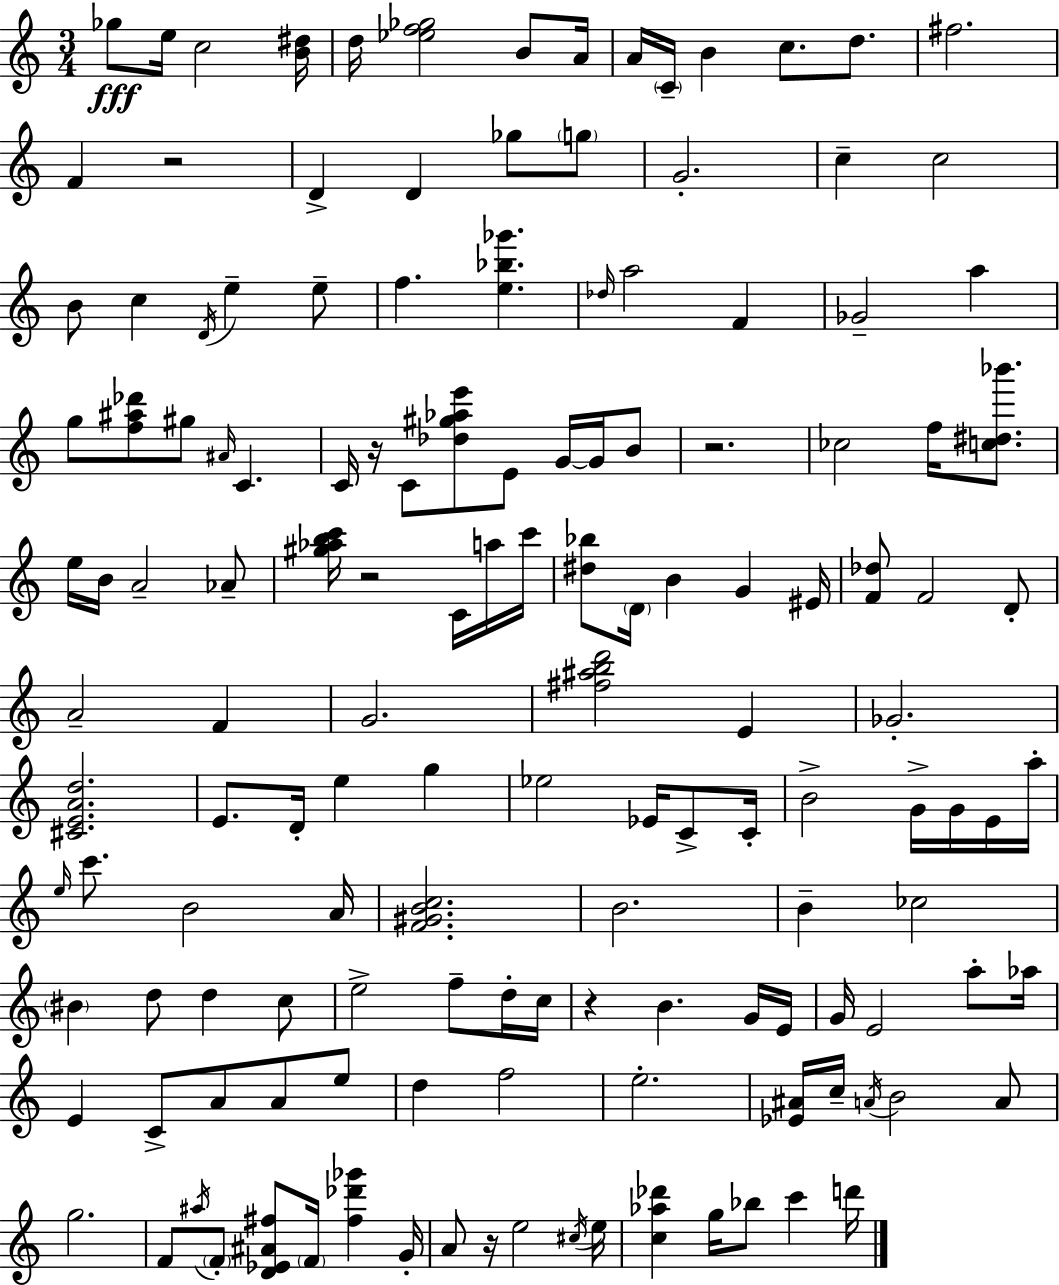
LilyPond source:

{
  \clef treble
  \numericTimeSignature
  \time 3/4
  \key a \minor
  ges''8\fff e''16 c''2 <b' dis''>16 | d''16 <ees'' f'' ges''>2 b'8 a'16 | a'16 \parenthesize c'16-- b'4 c''8. d''8. | fis''2. | \break f'4 r2 | d'4-> d'4 ges''8 \parenthesize g''8 | g'2.-. | c''4-- c''2 | \break b'8 c''4 \acciaccatura { d'16 } e''4-- e''8-- | f''4. <e'' bes'' ges'''>4. | \grace { des''16 } a''2 f'4 | ges'2-- a''4 | \break g''8 <f'' ais'' des'''>8 gis''8 \grace { ais'16 } c'4. | c'16 r16 c'8 <des'' gis'' aes'' e'''>8 e'8 g'16~ g'16 b'8 | r2. | ces''2 f''16 <c'' dis'' bes'''>8. | \break e''16 b'16 a'2-- aes'8-- | <gis'' aes'' b'' c'''>16 r2 c'16 a''16 c'''16 | <dis'' bes''>8 \parenthesize d'16 b'4 g'4 eis'16 | <f' des''>8 f'2 d'8-. | \break a'2-- f'4 | g'2. | <fis'' ais'' b'' d'''>2 e'4 | ges'2.-. | \break <cis' e' a' d''>2. | e'8. d'16-. e''4 g''4 | ees''2 ees'16 c'8-> c'16-. | b'2-> g'16-> g'16 e'16 a''16-. | \break \grace { e''16 } c'''8. b'2 a'16 | <f' gis' b' c''>2. | b'2. | b'4-- ces''2 | \break \parenthesize bis'4 d''8 d''4 c''8 | e''2-> f''8-- d''16-. c''16 | r4 b'4. g'16 e'16 | g'16 e'2 a''8-. aes''16 | \break e'4 c'8-> a'8 a'8 e''8 | d''4 f''2 | e''2.-. | <ees' ais'>16 c''16-- \acciaccatura { a'16 } b'2 a'8 | \break g''2. | f'8 \acciaccatura { ais''16 } \parenthesize f'8-. <d' ees' ais' fis''>8 \parenthesize f'16 <fis'' des''' ges'''>4 g'16-. | a'8 r16 e''2 \acciaccatura { cis''16 } e''16 | <c'' aes'' des'''>4 g''16 bes''8 c'''4 d'''16 | \break \bar "|."
}